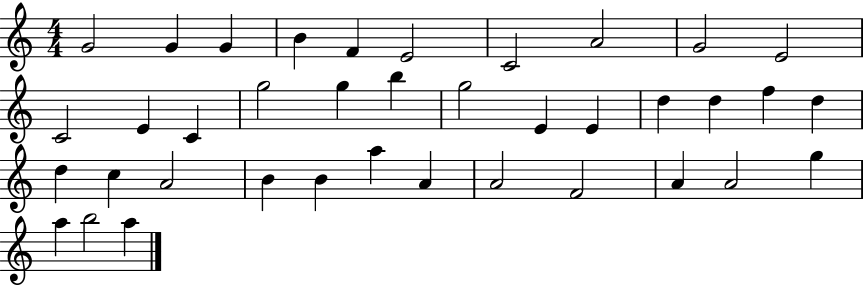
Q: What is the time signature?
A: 4/4